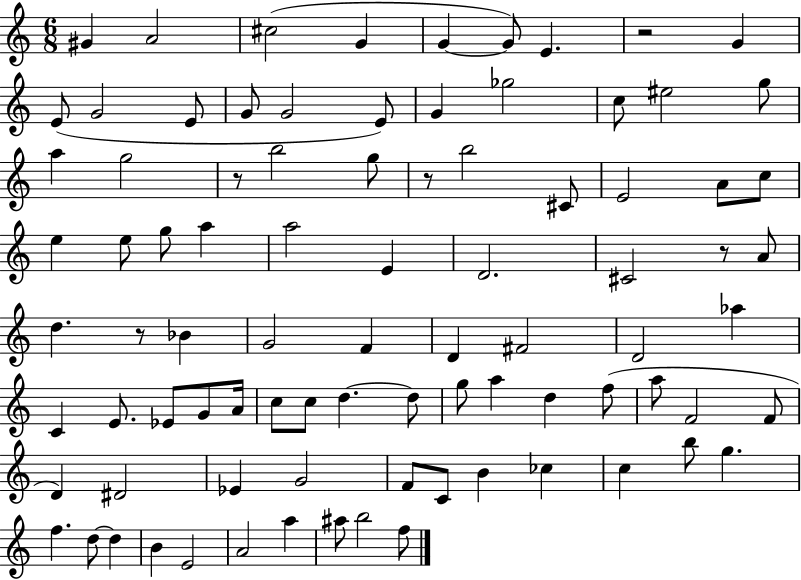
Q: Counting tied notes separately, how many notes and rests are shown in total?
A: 87